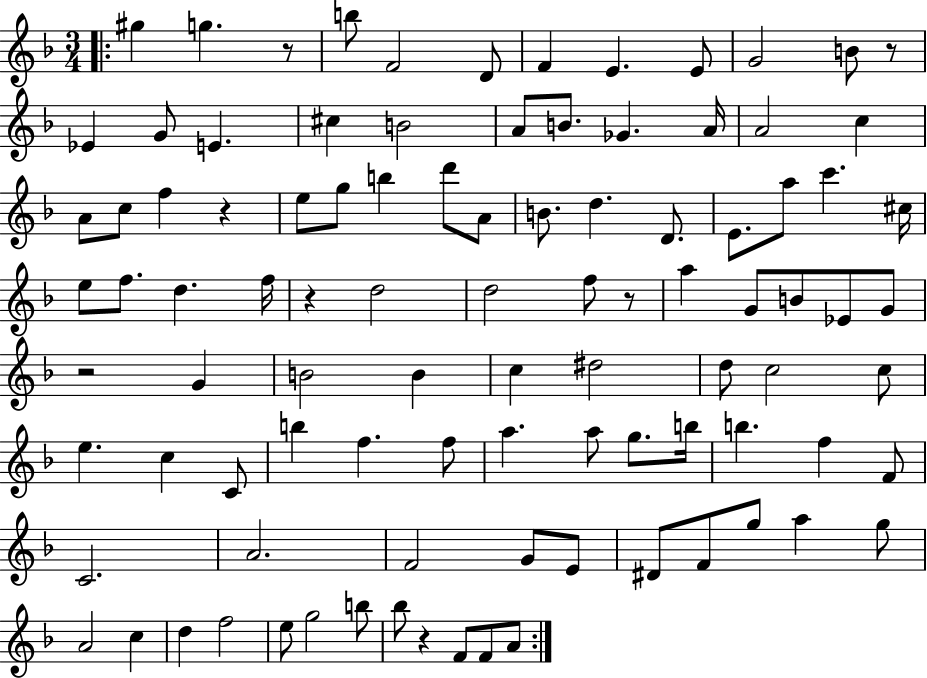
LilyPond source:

{
  \clef treble
  \numericTimeSignature
  \time 3/4
  \key f \major
  \repeat volta 2 { \bar ".|:" gis''4 g''4. r8 | b''8 f'2 d'8 | f'4 e'4. e'8 | g'2 b'8 r8 | \break ees'4 g'8 e'4. | cis''4 b'2 | a'8 b'8. ges'4. a'16 | a'2 c''4 | \break a'8 c''8 f''4 r4 | e''8 g''8 b''4 d'''8 a'8 | b'8. d''4. d'8. | e'8. a''8 c'''4. cis''16 | \break e''8 f''8. d''4. f''16 | r4 d''2 | d''2 f''8 r8 | a''4 g'8 b'8 ees'8 g'8 | \break r2 g'4 | b'2 b'4 | c''4 dis''2 | d''8 c''2 c''8 | \break e''4. c''4 c'8 | b''4 f''4. f''8 | a''4. a''8 g''8. b''16 | b''4. f''4 f'8 | \break c'2. | a'2. | f'2 g'8 e'8 | dis'8 f'8 g''8 a''4 g''8 | \break a'2 c''4 | d''4 f''2 | e''8 g''2 b''8 | bes''8 r4 f'8 f'8 a'8 | \break }
}